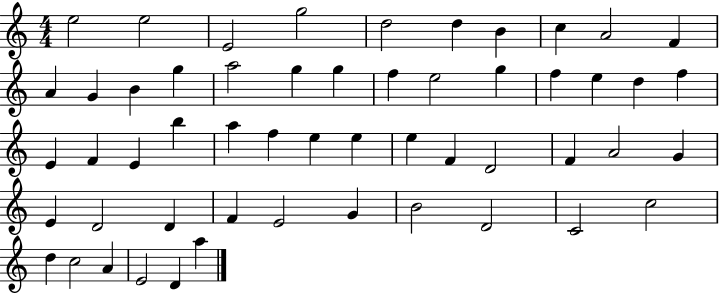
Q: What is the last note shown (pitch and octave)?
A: A5